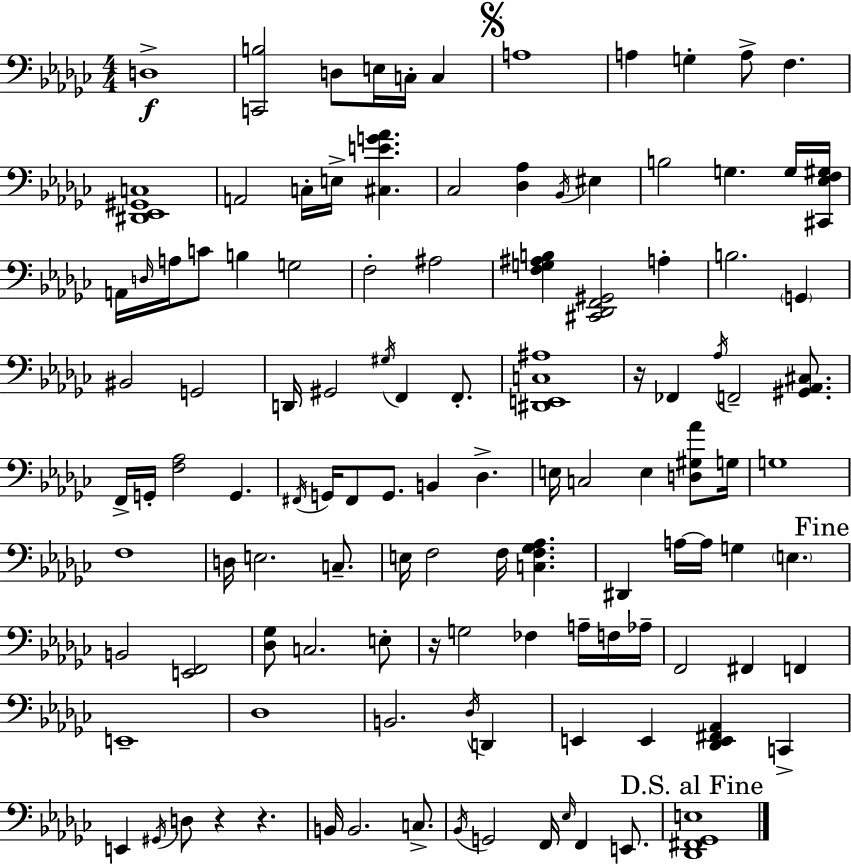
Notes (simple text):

D3/w [C2,B3]/h D3/e E3/s C3/s C3/q A3/w A3/q G3/q A3/e F3/q. [D#2,Eb2,G#2,C3]/w A2/h C3/s E3/s [C#3,E4,G4,Ab4]/q. Cb3/h [Db3,Ab3]/q {Bb2/s} E#3/q B3/h G3/q. G3/s [C#2,Eb3,F3,G#3]/s A2/s {D3/s} A3/s C4/e B3/q G3/h F3/h A#3/h [F3,G3,A#3,B3]/q [C#2,Db2,F2,G#2]/h A3/q B3/h. G2/q B#2/h G2/h D2/s G#2/h {G#3/s} F2/q F2/e. [D#2,E2,C3,A#3]/w R/s Fb2/q {Ab3/s} F2/h [G#2,Ab2,C#3]/e. F2/s G2/s [F3,Ab3]/h G2/q. {F#2/s} G2/s F#2/e G2/e. B2/q Db3/q. E3/s C3/h E3/q [D3,G#3,Ab4]/e G3/s G3/w F3/w D3/s E3/h. C3/e. E3/s F3/h F3/s [C3,F3,Gb3,Ab3]/q. D#2/q A3/s A3/s G3/q E3/q. B2/h [E2,F2]/h [Db3,Gb3]/e C3/h. E3/e R/s G3/h Fb3/q A3/s F3/s Ab3/s F2/h F#2/q F2/q E2/w Db3/w B2/h. {Db3/s} D2/q E2/q E2/q [Db2,E2,F#2,Ab2]/q C2/q E2/q {G#2/s} D3/e R/q R/q. B2/s B2/h. C3/e. {Bb2/s} G2/h F2/s {Eb3/s} F2/q E2/e. [Db2,F#2,Gb2,E3]/w